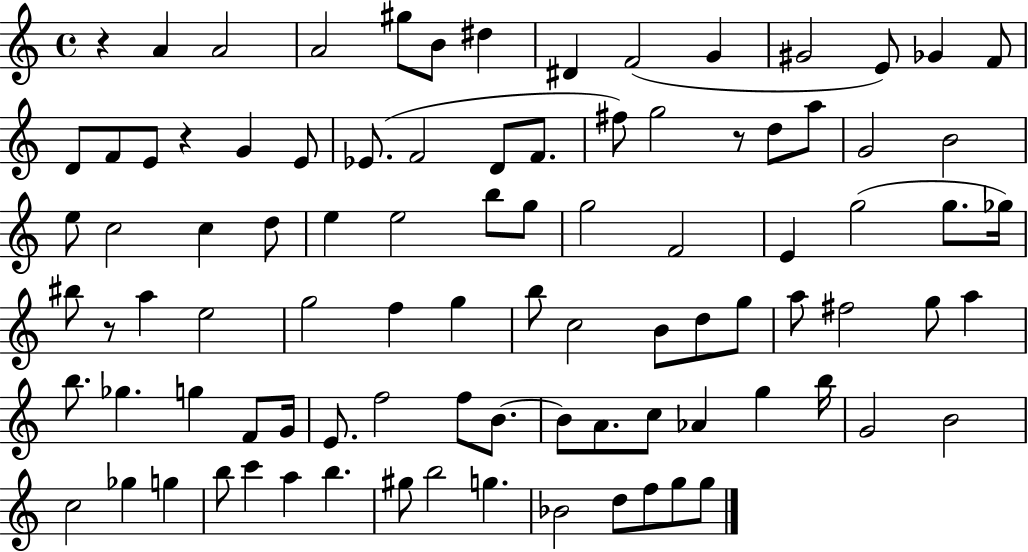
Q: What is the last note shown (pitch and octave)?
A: G5